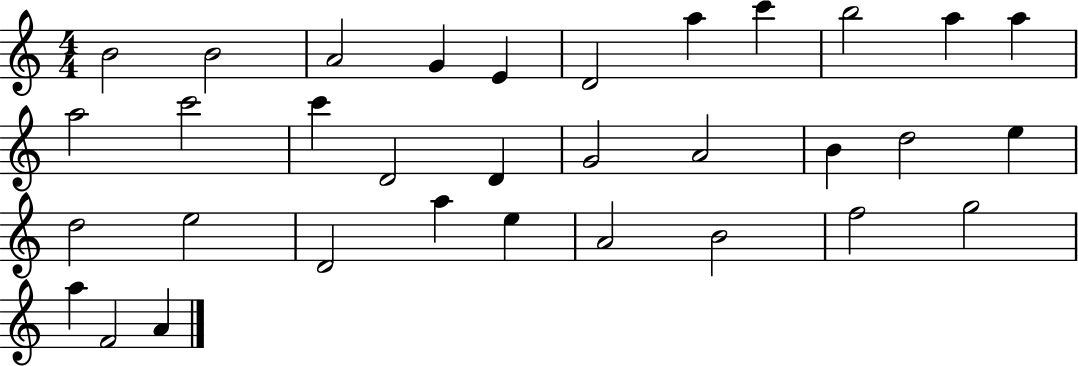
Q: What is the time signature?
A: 4/4